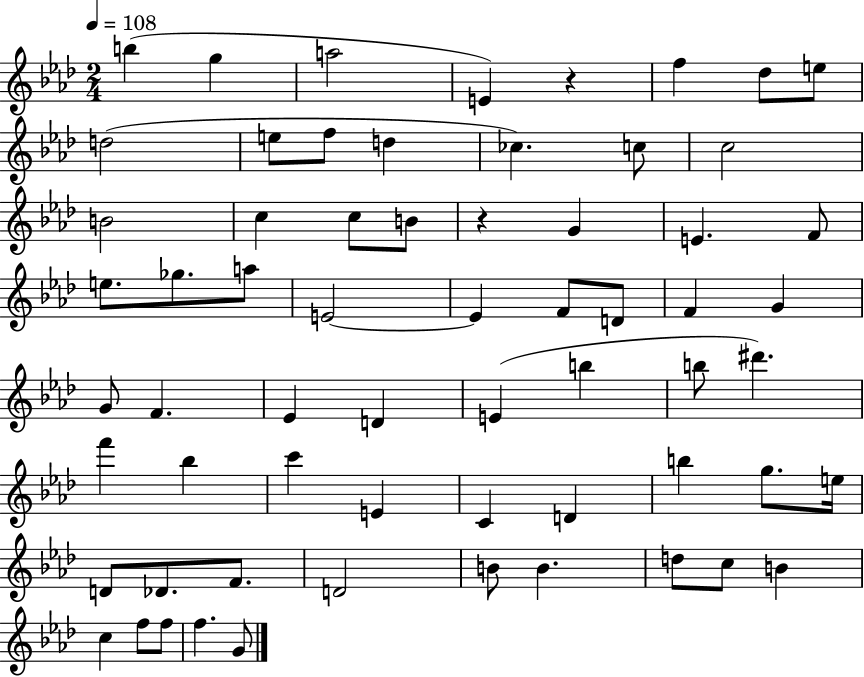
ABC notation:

X:1
T:
M:2/4
L:1/8
Q:1/4=108
K:Ab
(=b2 g2 | =a4 | =E2) z2 | f2 d =e |
(=d4 | =e f =d2 | _c3) =c | c4 |
=B4 | c2 c =B | z2 G2 | =E3 F |
=e3/2 _g3/2 =a | =E4- | =E2 F =D | F2 G2 |
G F3 | E2 =D2 | (=E2 =b2 | =b ^d'3) |
f'2 b2 | c'2 =E2 | C2 =D2 | =b2 g3/2 =e/2 |
=D _D3/2 F3/2 | =D4 | =B =B3 | =d c =B2 |
c2 f f | f3 G |]